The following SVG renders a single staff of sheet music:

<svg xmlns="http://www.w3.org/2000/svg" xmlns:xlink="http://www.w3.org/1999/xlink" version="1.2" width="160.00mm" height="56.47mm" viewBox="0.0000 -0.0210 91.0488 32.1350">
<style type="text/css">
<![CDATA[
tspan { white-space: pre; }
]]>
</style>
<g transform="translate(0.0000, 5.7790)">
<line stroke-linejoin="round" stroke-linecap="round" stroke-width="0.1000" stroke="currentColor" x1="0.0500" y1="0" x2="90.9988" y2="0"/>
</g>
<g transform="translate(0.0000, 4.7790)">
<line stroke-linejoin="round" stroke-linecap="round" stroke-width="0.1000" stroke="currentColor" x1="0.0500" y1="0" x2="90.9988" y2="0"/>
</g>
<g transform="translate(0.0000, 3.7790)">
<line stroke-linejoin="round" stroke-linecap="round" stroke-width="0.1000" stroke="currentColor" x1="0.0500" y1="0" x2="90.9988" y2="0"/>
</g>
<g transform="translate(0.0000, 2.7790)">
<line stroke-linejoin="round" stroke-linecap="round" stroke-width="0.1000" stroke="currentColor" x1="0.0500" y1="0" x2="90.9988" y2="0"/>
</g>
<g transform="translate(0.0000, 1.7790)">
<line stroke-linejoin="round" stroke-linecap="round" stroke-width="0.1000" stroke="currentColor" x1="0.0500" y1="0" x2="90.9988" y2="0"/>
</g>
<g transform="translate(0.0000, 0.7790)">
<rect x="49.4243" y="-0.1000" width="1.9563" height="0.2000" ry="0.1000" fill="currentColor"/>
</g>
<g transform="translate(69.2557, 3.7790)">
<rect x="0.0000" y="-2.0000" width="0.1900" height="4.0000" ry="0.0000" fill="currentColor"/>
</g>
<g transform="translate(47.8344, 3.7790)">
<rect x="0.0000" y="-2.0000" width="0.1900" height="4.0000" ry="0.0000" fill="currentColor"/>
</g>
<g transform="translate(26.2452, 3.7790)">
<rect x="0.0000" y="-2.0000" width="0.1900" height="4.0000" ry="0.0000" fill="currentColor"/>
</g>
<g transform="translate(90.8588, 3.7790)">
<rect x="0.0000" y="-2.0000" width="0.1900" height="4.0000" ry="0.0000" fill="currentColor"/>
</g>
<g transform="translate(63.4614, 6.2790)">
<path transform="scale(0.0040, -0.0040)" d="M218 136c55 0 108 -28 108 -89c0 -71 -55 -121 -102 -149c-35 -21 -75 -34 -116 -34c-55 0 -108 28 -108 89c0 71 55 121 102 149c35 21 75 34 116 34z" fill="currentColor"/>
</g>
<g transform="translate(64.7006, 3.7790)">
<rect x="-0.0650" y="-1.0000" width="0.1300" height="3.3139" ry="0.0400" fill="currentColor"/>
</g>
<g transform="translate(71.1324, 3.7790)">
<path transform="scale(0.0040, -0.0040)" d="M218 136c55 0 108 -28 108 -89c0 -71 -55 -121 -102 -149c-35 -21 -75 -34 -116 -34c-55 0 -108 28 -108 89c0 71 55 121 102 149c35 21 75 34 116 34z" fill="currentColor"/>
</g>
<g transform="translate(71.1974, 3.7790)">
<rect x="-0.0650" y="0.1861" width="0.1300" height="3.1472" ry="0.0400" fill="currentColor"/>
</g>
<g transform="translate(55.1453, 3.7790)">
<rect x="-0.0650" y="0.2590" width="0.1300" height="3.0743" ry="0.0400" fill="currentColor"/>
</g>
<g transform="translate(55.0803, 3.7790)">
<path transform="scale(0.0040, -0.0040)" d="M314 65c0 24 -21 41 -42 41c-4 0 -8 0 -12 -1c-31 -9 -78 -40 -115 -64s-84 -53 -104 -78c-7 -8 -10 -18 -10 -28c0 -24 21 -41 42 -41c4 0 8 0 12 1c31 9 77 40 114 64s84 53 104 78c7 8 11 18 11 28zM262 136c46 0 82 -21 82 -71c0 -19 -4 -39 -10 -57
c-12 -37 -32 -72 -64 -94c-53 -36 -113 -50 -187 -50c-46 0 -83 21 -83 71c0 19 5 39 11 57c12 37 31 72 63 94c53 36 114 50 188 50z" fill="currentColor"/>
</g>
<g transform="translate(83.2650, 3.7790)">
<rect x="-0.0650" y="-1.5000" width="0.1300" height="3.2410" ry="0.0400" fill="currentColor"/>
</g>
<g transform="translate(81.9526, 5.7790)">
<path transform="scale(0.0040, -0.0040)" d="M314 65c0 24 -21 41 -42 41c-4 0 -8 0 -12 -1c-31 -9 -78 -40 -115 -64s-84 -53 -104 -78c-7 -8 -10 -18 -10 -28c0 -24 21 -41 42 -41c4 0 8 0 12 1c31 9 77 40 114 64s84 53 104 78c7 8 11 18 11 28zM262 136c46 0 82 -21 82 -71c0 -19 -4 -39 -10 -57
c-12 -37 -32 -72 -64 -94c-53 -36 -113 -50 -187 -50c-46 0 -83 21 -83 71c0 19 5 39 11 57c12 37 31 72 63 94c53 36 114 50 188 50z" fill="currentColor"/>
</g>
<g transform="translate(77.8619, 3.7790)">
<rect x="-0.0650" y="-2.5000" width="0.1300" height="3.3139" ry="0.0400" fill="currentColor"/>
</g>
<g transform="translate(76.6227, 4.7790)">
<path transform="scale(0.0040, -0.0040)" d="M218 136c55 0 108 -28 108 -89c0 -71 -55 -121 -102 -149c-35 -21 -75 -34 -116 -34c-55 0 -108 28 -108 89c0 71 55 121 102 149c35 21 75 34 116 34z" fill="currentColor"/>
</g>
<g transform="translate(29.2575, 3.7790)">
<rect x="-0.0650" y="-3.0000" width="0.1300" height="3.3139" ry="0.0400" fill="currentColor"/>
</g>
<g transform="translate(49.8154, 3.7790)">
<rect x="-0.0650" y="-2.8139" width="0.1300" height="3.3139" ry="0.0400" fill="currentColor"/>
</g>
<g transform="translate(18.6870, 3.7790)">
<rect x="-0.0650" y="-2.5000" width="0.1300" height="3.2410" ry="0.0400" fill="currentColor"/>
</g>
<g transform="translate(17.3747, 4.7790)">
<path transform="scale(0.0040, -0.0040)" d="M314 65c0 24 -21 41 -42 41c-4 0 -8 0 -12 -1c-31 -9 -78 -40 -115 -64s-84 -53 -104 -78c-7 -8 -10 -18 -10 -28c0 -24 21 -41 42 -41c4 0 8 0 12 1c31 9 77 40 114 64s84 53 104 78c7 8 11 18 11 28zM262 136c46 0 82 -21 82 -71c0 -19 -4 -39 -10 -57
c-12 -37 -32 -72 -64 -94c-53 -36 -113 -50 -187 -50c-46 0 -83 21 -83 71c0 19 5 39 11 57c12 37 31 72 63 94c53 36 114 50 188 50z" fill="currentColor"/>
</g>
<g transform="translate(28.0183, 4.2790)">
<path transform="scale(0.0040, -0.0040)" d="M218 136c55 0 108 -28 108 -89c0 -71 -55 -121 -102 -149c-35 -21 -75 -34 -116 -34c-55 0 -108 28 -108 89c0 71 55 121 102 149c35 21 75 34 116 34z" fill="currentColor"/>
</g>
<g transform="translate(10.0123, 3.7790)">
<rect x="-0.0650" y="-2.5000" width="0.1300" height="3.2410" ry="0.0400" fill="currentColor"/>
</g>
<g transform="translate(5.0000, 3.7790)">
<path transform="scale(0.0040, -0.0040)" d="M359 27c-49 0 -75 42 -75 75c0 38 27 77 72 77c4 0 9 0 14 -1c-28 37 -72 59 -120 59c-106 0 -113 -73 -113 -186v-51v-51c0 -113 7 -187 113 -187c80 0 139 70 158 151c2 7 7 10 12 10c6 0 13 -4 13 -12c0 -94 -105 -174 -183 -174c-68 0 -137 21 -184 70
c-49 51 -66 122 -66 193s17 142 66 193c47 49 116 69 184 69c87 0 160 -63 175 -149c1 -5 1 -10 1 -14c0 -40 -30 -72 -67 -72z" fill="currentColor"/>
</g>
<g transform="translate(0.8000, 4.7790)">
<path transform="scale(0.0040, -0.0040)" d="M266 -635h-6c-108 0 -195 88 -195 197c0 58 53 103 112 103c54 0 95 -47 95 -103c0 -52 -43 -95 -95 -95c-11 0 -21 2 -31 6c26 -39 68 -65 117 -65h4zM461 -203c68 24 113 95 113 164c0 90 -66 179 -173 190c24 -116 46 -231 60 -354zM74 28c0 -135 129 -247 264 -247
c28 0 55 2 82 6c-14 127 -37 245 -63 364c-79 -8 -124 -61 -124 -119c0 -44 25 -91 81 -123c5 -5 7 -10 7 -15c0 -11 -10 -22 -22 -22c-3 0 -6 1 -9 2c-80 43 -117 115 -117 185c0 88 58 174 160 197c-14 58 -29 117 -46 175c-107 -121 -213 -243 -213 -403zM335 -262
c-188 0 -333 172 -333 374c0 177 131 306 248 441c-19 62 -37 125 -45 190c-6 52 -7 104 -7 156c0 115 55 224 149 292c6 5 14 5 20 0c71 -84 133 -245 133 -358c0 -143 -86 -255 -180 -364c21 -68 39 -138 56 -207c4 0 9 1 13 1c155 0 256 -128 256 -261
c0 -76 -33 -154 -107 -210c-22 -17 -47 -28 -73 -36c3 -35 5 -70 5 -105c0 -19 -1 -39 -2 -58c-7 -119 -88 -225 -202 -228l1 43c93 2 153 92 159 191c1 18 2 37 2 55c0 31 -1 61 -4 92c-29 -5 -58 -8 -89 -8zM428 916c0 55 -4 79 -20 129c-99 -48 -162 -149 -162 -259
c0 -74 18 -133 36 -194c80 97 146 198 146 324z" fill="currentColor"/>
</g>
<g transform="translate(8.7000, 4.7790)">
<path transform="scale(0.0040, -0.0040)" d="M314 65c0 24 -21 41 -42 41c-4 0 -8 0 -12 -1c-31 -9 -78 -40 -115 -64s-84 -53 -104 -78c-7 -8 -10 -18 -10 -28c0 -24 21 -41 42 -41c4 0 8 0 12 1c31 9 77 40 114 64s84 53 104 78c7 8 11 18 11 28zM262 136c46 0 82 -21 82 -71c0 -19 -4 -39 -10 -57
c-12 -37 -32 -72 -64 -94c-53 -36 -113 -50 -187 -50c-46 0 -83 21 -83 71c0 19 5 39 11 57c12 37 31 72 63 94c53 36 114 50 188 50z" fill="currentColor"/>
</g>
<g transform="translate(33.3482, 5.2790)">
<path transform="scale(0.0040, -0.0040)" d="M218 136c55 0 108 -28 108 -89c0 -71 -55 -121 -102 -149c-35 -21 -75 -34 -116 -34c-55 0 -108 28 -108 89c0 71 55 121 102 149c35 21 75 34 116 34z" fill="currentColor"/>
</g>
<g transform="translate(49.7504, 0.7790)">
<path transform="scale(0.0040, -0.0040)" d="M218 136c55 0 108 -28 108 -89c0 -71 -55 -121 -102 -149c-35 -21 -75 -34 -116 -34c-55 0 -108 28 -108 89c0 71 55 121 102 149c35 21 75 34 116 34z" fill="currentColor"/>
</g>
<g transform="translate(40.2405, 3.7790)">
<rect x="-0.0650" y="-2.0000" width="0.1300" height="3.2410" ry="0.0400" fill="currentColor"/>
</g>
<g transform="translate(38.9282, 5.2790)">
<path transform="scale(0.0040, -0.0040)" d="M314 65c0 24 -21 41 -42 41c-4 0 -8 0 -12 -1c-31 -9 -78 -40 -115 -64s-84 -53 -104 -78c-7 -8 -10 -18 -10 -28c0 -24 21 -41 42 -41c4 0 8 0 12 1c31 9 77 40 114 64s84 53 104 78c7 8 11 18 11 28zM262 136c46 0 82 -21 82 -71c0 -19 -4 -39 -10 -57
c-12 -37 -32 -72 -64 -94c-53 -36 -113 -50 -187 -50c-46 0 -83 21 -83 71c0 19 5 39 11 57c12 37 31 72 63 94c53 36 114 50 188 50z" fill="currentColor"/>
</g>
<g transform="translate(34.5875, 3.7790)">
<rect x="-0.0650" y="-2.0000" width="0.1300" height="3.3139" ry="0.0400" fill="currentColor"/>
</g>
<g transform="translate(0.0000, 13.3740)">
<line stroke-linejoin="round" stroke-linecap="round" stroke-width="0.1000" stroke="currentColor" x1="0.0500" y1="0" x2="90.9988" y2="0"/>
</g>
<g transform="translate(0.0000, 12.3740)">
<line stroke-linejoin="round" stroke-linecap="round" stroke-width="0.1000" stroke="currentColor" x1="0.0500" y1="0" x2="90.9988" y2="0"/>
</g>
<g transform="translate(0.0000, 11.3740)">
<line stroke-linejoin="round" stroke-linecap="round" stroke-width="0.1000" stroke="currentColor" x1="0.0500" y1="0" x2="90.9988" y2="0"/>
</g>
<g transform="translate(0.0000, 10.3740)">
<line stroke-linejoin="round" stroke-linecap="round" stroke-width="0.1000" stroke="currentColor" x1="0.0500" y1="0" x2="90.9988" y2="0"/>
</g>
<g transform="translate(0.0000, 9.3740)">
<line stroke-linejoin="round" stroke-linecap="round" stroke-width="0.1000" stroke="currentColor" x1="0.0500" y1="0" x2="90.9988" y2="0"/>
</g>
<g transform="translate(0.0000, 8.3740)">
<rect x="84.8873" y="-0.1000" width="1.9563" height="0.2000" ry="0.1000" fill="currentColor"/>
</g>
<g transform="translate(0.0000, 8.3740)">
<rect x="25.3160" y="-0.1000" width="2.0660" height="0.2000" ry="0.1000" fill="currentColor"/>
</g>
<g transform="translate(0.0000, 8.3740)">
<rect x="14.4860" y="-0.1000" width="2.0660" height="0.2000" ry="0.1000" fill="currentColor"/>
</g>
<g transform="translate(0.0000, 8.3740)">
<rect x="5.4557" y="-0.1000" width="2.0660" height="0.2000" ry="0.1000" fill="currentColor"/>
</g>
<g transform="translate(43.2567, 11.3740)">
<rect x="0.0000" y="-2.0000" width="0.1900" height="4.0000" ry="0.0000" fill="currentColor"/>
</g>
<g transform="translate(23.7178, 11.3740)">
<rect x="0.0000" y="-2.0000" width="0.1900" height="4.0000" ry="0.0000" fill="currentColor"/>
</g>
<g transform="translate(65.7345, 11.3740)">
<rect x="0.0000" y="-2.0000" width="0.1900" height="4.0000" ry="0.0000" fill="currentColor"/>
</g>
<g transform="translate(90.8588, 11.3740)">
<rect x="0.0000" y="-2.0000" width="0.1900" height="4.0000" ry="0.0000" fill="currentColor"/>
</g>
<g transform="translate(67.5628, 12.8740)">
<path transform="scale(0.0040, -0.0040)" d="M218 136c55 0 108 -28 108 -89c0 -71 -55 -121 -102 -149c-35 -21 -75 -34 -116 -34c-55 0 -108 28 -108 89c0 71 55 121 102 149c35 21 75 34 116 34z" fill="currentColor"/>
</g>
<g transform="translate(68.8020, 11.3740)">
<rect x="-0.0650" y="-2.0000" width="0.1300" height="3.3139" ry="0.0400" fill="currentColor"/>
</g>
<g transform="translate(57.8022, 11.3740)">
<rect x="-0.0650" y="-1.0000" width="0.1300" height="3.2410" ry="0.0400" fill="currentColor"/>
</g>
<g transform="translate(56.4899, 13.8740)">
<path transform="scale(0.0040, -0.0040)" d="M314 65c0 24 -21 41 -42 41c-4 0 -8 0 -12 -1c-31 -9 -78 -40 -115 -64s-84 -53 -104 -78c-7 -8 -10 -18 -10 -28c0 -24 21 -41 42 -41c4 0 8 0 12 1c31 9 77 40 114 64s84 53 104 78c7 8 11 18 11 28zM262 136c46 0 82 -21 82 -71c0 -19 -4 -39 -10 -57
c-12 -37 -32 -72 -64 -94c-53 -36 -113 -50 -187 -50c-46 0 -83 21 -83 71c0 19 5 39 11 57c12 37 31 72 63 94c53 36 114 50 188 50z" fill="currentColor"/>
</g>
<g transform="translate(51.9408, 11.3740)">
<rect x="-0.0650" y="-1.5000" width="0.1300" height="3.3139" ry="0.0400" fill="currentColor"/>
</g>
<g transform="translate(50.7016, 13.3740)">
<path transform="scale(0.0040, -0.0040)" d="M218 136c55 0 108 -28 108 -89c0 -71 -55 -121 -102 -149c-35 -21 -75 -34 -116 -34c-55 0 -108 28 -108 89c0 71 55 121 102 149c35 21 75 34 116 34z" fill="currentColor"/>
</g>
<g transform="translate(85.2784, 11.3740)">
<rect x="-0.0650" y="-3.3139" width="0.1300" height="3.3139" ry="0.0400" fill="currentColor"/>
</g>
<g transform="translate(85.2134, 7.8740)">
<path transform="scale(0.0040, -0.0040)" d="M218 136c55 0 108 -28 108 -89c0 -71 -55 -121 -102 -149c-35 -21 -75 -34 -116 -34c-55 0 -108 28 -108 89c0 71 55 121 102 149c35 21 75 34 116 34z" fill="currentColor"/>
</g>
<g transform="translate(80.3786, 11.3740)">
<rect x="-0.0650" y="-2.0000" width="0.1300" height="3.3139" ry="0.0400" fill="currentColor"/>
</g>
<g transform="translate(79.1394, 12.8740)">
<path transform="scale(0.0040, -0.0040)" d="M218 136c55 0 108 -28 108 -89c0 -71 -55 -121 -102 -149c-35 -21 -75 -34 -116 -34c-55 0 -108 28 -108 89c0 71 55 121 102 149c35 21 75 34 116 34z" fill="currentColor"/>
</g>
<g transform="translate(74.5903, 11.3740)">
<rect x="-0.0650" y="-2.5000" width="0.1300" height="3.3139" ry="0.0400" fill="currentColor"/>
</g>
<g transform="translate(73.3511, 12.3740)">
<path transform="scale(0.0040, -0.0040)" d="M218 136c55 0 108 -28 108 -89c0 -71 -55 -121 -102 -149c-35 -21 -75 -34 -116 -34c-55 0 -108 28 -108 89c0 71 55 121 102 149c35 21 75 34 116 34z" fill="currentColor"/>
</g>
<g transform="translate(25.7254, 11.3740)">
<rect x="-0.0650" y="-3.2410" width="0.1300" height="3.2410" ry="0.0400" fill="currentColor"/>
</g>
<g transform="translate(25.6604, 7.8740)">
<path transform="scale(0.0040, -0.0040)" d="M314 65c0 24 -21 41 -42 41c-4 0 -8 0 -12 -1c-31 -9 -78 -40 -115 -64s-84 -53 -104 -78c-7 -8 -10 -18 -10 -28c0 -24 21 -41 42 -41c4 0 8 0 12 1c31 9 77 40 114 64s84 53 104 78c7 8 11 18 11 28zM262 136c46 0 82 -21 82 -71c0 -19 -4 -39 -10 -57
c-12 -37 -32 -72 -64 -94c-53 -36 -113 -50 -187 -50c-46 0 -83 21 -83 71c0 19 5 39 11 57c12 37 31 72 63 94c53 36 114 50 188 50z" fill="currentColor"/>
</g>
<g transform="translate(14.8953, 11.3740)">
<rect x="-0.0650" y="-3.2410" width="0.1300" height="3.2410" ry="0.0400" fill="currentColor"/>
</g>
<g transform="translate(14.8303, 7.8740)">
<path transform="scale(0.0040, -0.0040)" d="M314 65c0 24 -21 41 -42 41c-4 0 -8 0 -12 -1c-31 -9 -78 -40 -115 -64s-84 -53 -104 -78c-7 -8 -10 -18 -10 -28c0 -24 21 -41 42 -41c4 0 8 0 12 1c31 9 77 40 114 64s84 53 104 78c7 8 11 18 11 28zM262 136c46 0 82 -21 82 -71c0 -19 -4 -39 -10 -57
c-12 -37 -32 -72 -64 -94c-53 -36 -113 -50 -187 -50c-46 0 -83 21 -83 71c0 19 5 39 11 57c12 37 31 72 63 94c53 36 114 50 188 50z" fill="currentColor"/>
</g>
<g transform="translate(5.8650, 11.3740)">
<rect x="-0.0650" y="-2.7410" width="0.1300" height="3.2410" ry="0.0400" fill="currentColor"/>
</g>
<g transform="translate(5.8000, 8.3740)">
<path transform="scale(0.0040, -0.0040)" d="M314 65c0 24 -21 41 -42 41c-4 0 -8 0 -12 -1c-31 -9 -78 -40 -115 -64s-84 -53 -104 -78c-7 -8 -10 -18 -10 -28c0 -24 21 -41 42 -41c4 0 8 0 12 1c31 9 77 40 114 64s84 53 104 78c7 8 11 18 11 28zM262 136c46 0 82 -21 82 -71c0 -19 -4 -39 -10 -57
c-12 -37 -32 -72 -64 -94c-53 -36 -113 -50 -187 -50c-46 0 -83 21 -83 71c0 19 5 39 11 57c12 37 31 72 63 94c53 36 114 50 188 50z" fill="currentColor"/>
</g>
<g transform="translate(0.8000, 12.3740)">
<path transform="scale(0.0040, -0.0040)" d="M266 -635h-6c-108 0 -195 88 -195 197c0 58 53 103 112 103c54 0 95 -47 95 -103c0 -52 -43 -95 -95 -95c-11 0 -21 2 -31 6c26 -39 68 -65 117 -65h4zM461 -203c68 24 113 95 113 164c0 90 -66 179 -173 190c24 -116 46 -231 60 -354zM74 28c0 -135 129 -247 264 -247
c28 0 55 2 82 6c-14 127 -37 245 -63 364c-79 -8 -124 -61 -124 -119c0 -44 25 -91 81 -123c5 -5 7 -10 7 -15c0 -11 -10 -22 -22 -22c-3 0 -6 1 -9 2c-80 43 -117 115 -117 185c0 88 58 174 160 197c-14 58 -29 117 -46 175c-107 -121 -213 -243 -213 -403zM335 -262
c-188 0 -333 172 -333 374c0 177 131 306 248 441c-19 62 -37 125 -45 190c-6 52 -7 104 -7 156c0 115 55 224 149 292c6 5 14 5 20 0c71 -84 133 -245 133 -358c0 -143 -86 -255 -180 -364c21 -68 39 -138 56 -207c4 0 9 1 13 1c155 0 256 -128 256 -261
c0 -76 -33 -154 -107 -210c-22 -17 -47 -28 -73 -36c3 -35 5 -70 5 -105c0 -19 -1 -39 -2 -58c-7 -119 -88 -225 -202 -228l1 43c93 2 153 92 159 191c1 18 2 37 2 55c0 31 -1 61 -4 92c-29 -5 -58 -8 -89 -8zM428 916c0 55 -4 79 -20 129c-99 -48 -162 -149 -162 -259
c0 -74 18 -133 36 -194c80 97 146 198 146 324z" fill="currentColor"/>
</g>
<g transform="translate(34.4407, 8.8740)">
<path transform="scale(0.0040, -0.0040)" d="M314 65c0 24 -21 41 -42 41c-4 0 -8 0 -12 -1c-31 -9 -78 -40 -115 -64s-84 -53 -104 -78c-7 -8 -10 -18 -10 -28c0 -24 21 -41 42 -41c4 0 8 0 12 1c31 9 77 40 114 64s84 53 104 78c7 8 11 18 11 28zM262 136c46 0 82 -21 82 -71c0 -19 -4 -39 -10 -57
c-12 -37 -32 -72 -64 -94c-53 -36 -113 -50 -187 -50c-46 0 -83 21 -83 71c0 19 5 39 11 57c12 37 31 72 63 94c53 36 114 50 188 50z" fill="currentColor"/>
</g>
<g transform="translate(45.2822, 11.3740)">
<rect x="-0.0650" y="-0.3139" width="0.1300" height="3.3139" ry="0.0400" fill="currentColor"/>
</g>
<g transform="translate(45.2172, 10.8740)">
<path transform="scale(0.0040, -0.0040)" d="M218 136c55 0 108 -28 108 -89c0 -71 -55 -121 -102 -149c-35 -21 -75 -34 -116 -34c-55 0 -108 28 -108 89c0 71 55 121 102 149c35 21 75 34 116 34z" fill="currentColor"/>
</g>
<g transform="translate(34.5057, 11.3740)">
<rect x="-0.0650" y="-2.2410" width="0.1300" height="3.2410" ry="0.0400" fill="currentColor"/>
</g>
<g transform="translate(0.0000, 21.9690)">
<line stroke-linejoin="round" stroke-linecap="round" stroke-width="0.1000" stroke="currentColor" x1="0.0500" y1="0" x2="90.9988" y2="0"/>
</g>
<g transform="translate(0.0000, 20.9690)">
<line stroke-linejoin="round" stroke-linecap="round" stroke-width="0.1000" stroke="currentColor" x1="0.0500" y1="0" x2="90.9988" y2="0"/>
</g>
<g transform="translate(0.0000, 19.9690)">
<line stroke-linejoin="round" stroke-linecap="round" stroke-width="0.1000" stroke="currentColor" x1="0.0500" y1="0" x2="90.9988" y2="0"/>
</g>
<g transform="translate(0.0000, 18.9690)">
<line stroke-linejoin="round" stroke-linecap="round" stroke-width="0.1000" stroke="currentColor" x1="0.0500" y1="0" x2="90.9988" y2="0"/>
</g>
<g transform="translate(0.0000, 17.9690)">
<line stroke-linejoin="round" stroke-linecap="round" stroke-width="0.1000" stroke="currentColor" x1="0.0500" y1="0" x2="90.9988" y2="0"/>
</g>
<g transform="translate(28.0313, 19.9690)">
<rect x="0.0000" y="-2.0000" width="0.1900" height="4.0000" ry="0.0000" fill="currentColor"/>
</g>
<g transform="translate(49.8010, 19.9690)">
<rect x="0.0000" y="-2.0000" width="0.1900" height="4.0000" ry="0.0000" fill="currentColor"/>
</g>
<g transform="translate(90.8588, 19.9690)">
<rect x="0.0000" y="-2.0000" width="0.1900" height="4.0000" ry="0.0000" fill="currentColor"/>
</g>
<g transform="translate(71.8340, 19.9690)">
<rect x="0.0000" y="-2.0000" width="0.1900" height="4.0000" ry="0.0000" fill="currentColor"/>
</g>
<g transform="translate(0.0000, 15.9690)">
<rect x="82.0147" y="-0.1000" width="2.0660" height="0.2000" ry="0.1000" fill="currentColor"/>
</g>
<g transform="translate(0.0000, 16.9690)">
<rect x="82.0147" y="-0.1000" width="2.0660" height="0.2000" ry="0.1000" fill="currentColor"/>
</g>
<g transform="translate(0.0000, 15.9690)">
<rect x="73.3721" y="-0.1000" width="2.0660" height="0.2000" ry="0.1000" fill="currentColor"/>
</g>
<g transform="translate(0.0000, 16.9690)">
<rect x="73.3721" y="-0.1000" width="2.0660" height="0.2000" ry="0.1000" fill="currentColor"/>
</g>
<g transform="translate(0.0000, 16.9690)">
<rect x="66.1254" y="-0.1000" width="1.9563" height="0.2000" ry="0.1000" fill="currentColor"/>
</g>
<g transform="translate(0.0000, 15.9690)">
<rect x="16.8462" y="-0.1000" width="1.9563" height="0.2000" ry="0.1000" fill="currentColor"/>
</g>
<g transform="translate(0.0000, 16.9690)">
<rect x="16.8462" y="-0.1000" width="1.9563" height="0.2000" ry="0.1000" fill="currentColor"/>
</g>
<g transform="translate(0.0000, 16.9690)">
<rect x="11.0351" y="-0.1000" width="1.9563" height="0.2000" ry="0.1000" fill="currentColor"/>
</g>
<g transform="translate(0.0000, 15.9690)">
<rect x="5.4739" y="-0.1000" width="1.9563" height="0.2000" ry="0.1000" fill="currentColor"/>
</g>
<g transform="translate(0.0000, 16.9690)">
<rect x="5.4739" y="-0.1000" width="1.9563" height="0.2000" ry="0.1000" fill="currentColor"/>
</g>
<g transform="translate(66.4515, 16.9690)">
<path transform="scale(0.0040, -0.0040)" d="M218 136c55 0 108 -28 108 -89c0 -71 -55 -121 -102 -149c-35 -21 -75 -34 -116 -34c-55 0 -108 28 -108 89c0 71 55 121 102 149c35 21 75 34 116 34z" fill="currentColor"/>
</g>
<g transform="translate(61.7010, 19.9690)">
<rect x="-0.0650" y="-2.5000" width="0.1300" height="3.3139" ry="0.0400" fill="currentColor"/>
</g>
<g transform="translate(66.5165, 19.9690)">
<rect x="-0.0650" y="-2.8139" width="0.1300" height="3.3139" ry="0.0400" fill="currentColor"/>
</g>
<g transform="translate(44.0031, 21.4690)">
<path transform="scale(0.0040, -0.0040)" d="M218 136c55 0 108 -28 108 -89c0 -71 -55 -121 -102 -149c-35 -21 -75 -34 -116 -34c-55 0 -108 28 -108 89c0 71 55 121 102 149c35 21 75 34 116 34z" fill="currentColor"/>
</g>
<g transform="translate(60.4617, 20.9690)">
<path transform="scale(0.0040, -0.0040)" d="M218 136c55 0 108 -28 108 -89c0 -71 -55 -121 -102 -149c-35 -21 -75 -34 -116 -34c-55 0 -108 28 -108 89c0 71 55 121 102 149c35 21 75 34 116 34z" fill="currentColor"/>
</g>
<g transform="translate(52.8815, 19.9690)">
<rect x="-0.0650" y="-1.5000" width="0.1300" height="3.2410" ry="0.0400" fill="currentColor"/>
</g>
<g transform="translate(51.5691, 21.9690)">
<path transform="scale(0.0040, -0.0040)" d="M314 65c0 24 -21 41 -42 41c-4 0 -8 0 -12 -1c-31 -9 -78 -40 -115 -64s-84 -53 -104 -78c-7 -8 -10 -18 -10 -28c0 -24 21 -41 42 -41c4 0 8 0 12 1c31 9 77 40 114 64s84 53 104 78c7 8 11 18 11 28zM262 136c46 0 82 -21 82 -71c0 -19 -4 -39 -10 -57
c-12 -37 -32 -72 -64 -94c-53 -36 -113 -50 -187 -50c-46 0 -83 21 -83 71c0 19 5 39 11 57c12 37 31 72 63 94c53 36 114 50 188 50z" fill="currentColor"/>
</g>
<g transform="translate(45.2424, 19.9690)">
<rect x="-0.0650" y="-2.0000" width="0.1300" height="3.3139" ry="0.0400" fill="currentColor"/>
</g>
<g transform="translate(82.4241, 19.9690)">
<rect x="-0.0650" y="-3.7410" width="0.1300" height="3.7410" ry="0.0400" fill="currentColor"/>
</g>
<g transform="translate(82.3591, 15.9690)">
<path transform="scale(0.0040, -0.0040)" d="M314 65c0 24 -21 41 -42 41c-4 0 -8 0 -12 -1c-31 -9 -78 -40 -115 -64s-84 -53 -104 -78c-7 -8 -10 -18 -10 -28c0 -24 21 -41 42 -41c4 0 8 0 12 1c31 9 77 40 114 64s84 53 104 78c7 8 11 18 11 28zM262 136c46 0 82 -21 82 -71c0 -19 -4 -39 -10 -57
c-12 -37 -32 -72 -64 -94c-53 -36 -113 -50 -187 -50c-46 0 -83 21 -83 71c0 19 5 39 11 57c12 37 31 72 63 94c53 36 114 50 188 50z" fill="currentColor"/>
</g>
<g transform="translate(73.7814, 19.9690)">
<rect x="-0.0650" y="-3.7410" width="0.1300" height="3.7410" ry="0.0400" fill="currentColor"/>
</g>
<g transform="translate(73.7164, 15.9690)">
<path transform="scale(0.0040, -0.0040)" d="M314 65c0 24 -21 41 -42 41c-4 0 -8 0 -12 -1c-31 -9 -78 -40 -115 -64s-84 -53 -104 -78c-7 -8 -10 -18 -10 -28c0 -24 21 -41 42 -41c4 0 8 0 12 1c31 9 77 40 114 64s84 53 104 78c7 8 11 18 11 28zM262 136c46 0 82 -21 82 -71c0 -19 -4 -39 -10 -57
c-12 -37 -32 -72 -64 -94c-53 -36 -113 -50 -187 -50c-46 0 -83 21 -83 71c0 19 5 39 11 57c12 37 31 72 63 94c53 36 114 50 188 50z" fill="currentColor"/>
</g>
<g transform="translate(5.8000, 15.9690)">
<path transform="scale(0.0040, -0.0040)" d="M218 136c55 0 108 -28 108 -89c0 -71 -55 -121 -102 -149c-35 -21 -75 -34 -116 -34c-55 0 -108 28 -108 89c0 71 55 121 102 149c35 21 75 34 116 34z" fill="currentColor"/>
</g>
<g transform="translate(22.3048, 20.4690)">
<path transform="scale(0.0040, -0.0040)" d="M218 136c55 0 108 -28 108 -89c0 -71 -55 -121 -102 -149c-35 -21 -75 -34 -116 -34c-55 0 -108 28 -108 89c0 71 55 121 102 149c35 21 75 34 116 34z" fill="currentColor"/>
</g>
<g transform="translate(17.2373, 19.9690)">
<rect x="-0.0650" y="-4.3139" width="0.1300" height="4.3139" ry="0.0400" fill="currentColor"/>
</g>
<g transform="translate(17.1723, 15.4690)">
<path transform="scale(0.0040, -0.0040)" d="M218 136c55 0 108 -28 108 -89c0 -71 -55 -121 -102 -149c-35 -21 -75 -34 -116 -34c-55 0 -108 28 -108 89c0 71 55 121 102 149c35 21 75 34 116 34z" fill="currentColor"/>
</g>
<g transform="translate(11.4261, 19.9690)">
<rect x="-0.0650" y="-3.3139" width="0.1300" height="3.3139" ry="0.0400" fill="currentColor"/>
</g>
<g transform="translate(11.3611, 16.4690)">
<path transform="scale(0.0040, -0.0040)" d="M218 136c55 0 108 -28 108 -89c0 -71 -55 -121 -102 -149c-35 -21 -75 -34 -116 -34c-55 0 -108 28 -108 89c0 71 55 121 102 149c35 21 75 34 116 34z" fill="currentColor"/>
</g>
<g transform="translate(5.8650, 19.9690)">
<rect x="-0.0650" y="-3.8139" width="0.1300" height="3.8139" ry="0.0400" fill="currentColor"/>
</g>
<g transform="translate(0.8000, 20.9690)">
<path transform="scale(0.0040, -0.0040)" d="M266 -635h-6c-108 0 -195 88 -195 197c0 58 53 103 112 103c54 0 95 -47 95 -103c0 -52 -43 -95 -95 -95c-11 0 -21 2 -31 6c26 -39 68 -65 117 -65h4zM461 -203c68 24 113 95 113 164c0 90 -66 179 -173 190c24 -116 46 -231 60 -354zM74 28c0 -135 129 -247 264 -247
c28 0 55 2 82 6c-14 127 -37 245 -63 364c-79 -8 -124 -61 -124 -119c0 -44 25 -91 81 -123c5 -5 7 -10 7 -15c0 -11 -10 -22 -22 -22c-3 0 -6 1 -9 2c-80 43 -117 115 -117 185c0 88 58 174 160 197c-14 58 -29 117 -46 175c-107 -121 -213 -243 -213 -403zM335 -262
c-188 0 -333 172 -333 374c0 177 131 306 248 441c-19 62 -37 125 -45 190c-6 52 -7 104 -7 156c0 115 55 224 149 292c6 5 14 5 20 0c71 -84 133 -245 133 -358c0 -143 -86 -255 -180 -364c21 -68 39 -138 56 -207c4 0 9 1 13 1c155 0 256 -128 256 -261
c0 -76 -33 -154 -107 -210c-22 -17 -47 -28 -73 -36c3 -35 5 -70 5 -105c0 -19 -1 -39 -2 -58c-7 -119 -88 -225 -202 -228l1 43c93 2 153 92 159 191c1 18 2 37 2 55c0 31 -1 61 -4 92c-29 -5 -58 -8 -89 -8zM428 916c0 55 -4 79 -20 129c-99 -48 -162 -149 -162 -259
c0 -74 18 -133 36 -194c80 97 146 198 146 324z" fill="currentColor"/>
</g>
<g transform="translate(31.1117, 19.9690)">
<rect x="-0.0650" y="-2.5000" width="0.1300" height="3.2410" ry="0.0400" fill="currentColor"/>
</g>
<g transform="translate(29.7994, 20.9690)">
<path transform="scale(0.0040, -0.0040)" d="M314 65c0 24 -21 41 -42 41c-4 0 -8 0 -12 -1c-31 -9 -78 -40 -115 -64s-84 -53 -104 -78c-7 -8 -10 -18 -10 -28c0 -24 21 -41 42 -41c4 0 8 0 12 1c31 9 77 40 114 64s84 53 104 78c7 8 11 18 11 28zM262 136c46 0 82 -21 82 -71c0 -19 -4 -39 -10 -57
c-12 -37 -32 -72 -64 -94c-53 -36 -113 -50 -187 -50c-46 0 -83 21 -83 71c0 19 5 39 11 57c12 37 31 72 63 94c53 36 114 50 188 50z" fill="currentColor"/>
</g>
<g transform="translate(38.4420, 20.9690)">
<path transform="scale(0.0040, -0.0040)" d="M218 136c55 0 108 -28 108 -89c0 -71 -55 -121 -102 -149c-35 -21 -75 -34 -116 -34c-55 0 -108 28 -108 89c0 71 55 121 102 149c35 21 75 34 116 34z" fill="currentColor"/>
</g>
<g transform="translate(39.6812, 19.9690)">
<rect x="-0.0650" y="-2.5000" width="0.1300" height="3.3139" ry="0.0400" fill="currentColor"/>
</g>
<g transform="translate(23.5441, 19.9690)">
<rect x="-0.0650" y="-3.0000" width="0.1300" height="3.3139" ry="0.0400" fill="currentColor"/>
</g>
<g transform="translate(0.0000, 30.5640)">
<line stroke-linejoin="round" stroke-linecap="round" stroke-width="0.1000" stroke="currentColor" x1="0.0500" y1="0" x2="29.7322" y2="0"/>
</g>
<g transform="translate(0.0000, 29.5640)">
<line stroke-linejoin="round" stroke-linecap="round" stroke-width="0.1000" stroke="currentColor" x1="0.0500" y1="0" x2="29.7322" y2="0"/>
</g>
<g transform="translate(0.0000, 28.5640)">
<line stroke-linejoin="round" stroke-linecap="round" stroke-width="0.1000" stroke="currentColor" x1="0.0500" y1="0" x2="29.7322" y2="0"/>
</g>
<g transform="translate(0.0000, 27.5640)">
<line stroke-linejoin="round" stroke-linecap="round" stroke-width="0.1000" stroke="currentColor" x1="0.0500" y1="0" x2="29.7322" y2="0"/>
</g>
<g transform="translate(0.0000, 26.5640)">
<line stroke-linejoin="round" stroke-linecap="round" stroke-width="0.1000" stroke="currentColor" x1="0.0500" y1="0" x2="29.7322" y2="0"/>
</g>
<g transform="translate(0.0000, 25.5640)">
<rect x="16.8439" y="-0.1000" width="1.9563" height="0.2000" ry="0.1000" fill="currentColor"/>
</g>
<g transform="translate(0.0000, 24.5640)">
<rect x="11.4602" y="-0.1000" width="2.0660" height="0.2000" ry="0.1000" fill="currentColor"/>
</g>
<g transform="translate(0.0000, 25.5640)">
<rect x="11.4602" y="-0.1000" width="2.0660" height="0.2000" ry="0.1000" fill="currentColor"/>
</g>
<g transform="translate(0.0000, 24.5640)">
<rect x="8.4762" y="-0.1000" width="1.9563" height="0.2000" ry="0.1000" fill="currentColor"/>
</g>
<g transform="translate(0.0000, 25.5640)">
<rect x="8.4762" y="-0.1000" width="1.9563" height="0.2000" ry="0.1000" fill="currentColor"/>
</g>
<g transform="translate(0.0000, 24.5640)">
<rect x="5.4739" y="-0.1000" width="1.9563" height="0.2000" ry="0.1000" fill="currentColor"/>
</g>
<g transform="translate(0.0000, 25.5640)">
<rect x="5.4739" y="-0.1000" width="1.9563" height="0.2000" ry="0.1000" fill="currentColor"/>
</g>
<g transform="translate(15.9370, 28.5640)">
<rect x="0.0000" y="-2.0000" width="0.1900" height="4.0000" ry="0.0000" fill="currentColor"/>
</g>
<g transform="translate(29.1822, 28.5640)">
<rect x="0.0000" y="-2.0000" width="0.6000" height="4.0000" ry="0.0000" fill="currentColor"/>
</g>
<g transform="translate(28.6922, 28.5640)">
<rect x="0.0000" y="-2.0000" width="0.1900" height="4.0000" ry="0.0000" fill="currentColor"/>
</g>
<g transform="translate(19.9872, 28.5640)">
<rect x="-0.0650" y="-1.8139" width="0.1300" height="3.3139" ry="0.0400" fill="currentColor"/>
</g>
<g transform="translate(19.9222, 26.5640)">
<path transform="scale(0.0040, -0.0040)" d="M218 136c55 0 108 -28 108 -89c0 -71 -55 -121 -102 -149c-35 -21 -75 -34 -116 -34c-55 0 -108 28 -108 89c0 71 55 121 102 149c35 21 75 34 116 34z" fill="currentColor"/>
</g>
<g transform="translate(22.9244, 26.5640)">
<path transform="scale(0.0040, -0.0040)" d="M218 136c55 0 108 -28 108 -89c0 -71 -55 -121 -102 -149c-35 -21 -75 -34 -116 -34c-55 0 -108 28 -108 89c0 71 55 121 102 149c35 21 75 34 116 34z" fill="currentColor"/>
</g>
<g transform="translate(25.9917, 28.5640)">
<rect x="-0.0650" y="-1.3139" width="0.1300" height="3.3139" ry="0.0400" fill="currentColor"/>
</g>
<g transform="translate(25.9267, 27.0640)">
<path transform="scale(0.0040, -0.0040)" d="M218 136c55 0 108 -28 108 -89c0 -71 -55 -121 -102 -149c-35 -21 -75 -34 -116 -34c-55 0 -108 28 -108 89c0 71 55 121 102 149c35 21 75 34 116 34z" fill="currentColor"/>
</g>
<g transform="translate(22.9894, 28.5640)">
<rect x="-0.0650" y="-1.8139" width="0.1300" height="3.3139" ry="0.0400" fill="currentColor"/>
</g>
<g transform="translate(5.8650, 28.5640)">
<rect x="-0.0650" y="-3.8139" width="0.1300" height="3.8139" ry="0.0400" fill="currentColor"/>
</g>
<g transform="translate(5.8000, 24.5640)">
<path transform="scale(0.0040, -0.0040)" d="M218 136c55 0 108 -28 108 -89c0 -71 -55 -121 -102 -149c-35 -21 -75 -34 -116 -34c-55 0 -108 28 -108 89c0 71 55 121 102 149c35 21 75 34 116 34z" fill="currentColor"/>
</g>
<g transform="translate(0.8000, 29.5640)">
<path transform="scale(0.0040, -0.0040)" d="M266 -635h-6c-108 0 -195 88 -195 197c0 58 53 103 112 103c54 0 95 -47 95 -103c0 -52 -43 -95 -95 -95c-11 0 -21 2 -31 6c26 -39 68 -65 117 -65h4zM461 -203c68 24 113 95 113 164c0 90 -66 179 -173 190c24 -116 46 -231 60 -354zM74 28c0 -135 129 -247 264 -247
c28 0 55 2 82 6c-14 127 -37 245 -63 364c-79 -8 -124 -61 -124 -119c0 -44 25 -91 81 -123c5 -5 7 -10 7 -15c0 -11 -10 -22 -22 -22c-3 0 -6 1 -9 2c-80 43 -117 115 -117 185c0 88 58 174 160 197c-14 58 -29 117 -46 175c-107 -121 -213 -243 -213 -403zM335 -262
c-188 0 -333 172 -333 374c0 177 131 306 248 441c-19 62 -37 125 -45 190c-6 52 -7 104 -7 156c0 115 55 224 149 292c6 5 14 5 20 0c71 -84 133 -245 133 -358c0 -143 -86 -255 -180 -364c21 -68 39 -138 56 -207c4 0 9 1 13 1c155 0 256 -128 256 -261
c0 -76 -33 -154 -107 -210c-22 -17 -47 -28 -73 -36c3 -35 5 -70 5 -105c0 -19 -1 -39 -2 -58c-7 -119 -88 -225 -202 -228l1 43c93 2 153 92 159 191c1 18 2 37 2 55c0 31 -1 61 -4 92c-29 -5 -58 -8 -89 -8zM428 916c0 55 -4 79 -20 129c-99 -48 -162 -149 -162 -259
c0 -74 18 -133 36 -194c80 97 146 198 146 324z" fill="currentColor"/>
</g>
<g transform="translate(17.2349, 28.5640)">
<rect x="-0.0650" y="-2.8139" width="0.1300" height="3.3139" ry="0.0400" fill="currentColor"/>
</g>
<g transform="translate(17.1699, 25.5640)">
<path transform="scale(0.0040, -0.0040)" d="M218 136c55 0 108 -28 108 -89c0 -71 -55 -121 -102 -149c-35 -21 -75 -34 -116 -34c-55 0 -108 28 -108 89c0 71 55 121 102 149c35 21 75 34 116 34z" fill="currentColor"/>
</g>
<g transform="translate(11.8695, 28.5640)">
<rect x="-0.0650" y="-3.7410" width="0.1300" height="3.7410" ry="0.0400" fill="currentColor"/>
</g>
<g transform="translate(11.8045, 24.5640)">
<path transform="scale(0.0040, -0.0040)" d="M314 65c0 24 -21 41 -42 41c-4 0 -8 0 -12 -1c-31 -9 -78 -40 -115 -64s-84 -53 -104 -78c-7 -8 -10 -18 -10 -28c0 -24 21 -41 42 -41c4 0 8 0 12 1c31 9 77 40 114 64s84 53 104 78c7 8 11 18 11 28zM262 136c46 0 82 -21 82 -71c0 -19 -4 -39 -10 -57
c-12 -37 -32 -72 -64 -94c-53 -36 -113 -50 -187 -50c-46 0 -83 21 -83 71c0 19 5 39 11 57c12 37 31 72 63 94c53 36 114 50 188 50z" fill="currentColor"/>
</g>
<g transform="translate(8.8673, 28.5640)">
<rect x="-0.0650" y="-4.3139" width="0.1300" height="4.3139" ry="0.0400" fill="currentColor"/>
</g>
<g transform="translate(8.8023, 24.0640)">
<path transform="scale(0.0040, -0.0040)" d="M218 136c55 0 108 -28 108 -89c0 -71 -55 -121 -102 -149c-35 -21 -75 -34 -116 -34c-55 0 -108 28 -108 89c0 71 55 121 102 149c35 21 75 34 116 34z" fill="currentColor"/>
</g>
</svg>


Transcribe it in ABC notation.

X:1
T:
M:C
L:1/8
K:C
G4 G4 | A2 F2 F4 | a2 B4 D2 | B2 G2 E4 |
a4 b4 | b4 g4 | c2 E2 D4 | F2 G2 F2 b2 |
c'2 b2 d'2 A2 | G4 G2 F2 | E4 G2 a2 | c'4 c'4 |
c'2 d'2 c'4 | a2 f2 f2 e2 |]